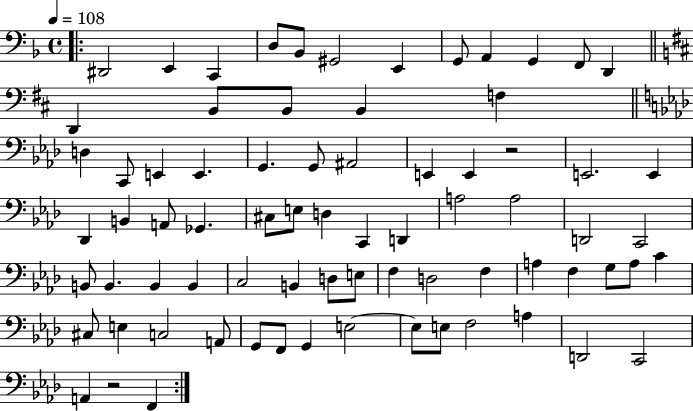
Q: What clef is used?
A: bass